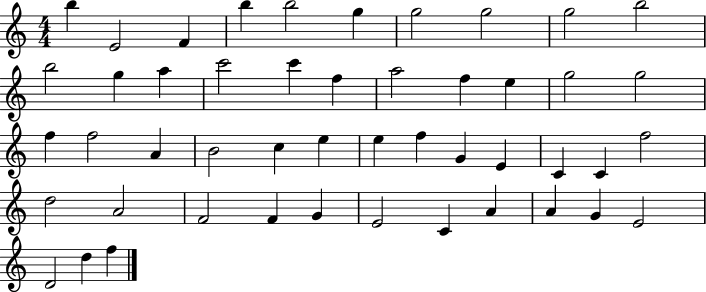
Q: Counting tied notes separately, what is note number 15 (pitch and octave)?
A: C6